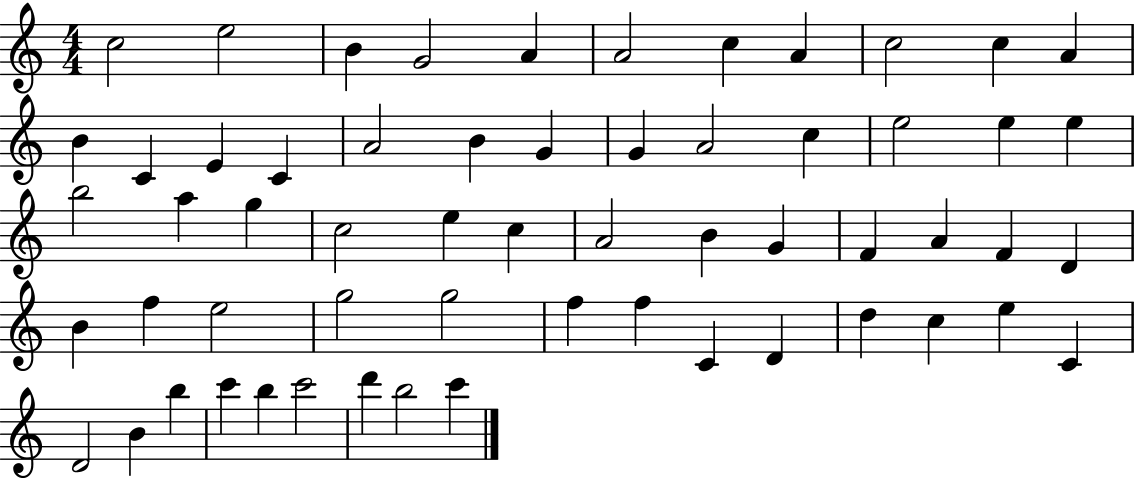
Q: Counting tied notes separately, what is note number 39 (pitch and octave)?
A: F5